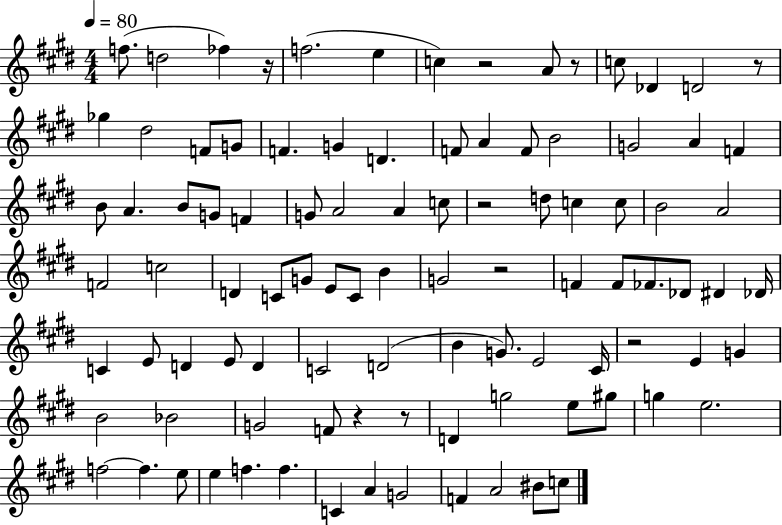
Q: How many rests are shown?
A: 9